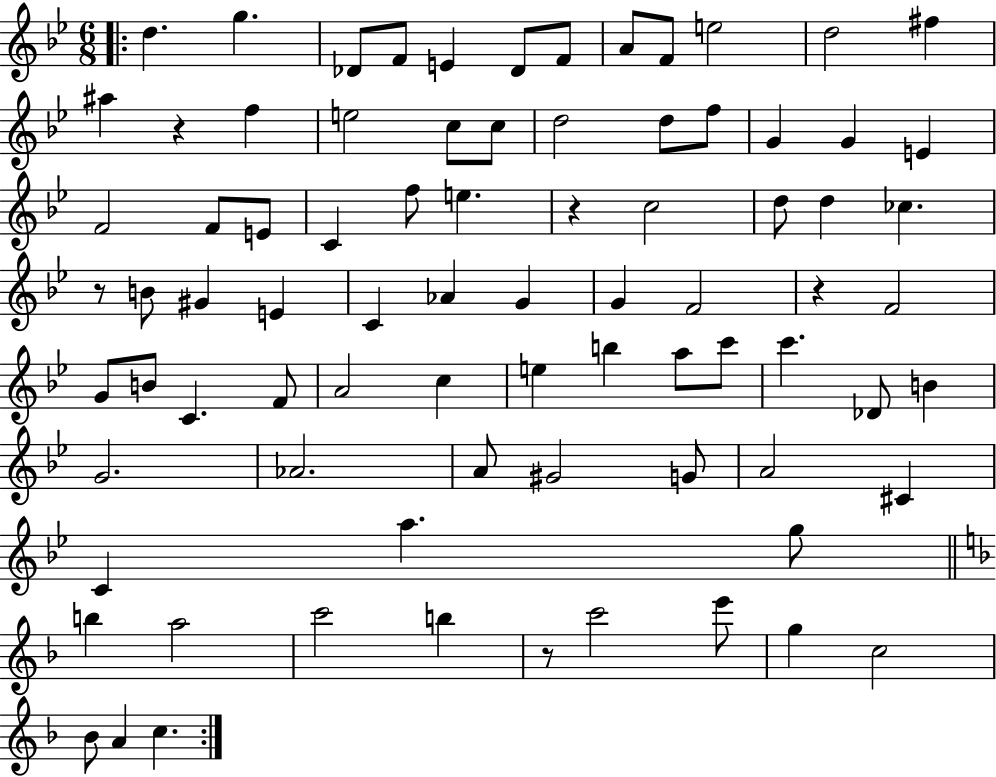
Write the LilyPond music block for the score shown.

{
  \clef treble
  \numericTimeSignature
  \time 6/8
  \key bes \major
  \repeat volta 2 { \bar ".|:" d''4. g''4. | des'8 f'8 e'4 des'8 f'8 | a'8 f'8 e''2 | d''2 fis''4 | \break ais''4 r4 f''4 | e''2 c''8 c''8 | d''2 d''8 f''8 | g'4 g'4 e'4 | \break f'2 f'8 e'8 | c'4 f''8 e''4. | r4 c''2 | d''8 d''4 ces''4. | \break r8 b'8 gis'4 e'4 | c'4 aes'4 g'4 | g'4 f'2 | r4 f'2 | \break g'8 b'8 c'4. f'8 | a'2 c''4 | e''4 b''4 a''8 c'''8 | c'''4. des'8 b'4 | \break g'2. | aes'2. | a'8 gis'2 g'8 | a'2 cis'4 | \break c'4 a''4. g''8 | \bar "||" \break \key f \major b''4 a''2 | c'''2 b''4 | r8 c'''2 e'''8 | g''4 c''2 | \break bes'8 a'4 c''4. | }
}